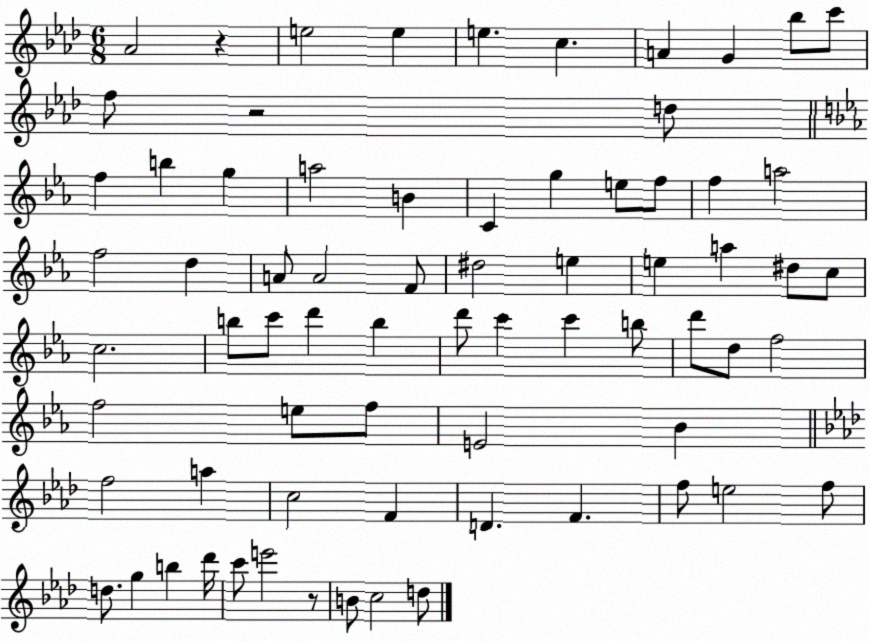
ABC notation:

X:1
T:
M:6/8
L:1/8
K:Ab
A4 z2 | =e4 =e2 | =e3 c3 | =A2 G2 b c' |
f z4 =d ||
K:Eb
f2 =b2 g2 | =a4 =B2 | C2 g2 =e f | f2 =a4 |
f4 d2 | =A =A4 F | ^d4 =e2 | =e2 =a2 ^d c |
c6 | =b c' d'2 =b2 | d' c'2 c'2 =b | d' d f4 |
f4 =e f | =E4 B2 ||
K:Ab
f4 =a2 | c4 F2 | =D3 F3 | f =e4 f |
=d3/2 g2 =b2 _d'/2 | c' =e'4 z | =B c4 =d |]